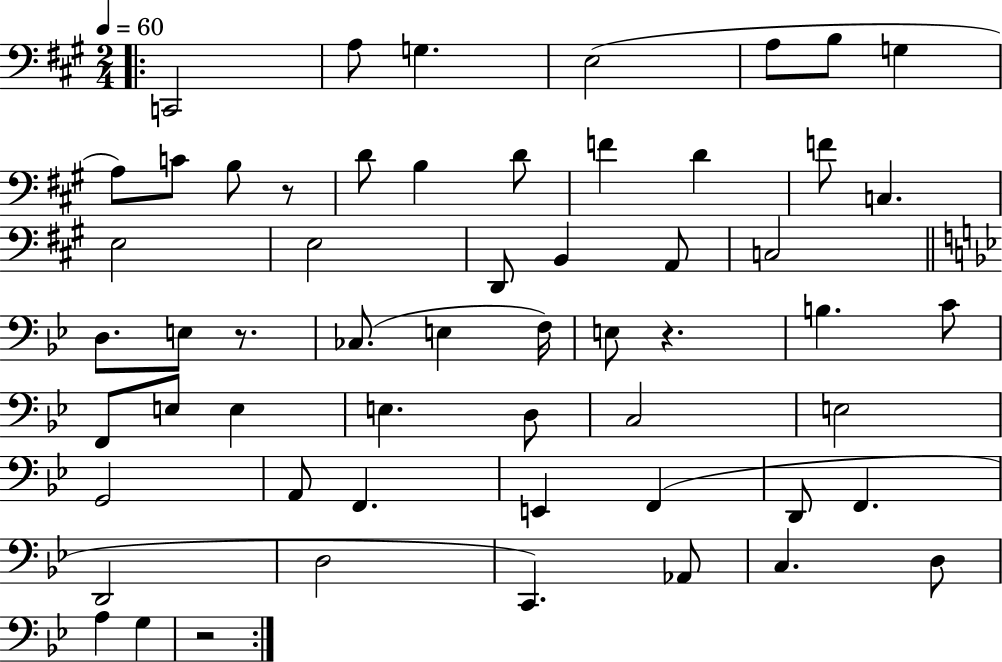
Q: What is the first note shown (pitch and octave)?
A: C2